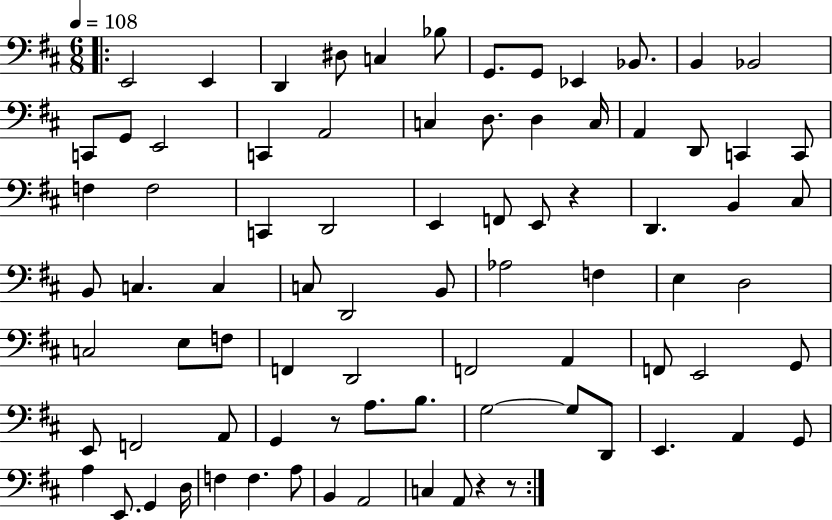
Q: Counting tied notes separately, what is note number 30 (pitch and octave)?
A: E2